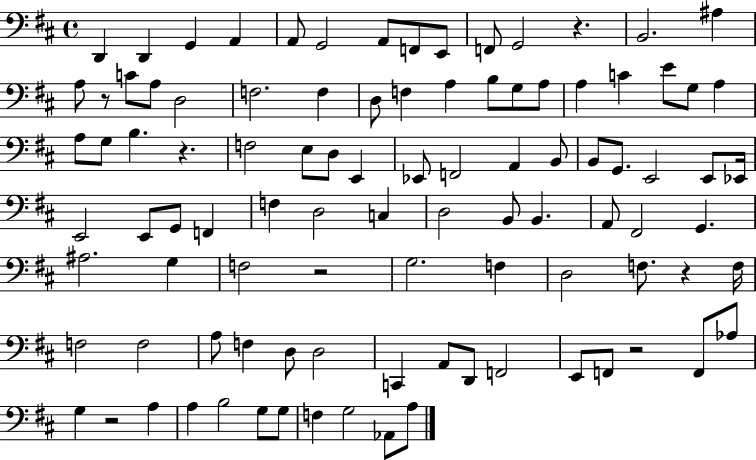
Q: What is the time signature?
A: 4/4